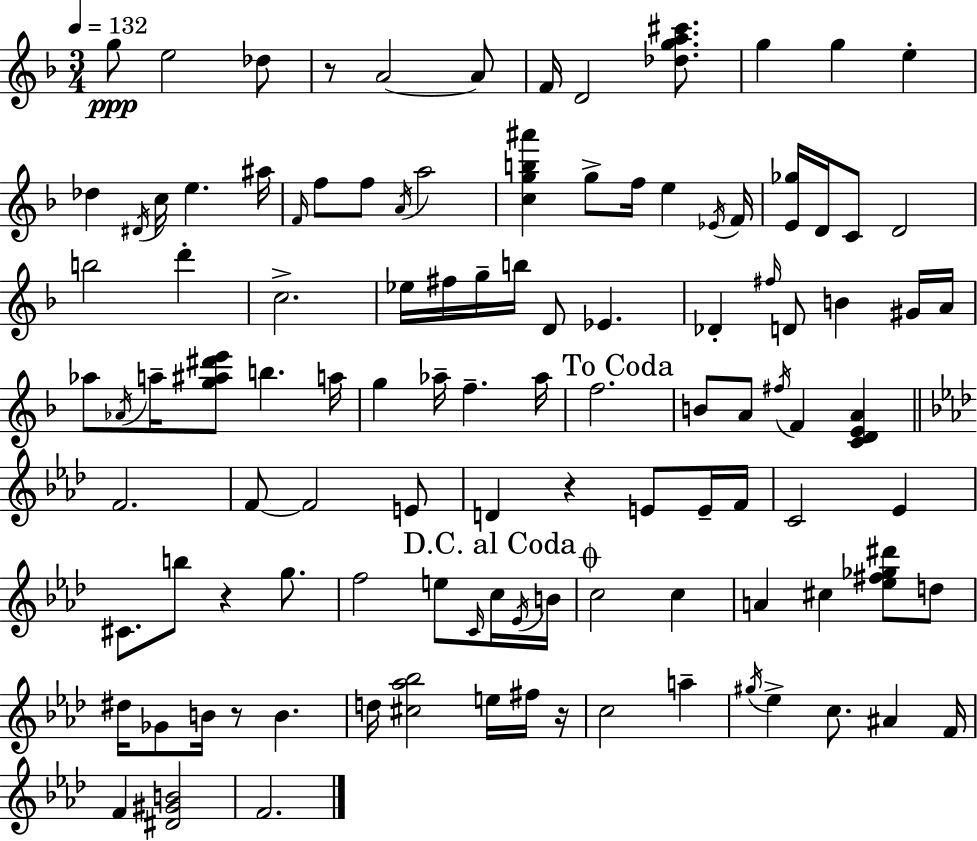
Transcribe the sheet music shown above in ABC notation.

X:1
T:
M:3/4
L:1/8
Q:1/4=132
K:F
!ppp!g e4 _d | z A4- A | F/2 D4 [_dga^c']3/2 | g2 g2 .e2 |
_d2 {/^D/2} c/2 e3 ^a/2 | {F/2} f f {/A/2} a4 | [cg=b^a']2 !accent!g f/2 e2 {/_E/2} F/2 | [E_g]/2 D/2 C D4 |
=b4 .d'2 | !accent!c6 | _e/2 ^f/2 !tenuto!g/2 =b/2 D _E3 | ._D2 {^f/2} =D =B2 ^G/2 A/2 |
_a {/_A/2} !tenuto!=a/2 [g^a^d'e'] =b3 =a/2 | g2 !tenuto!_a/2 !tenuto!f3 _a/2 | f6 "^To Coda"| =B A {/^f/2} =F2 [CDEA]2 ||
K:Ab
F6 | F- F4 =E | =D2 z2 =E !tenuto!=E/2 F/2 | C4 E2 |
^C3/2 =b z2 g3/2 | f4 =e {C/2} c/2 {/_E/2} =B/2 "^D.C. al Coda"| !coda!c4 c2 | =A2 ^c2 [e^f_g^d'] =d |
^d/2 _G =B/2 z =B3 | =d/2 [^cab]4 =e/2 ^f/2 z/2 | c4 !tenuto!=a2 | {/^g/2} !accent!e2 c3/2 ^A2 F/2 |
F2 [^D^G=B]4 | F6 |]